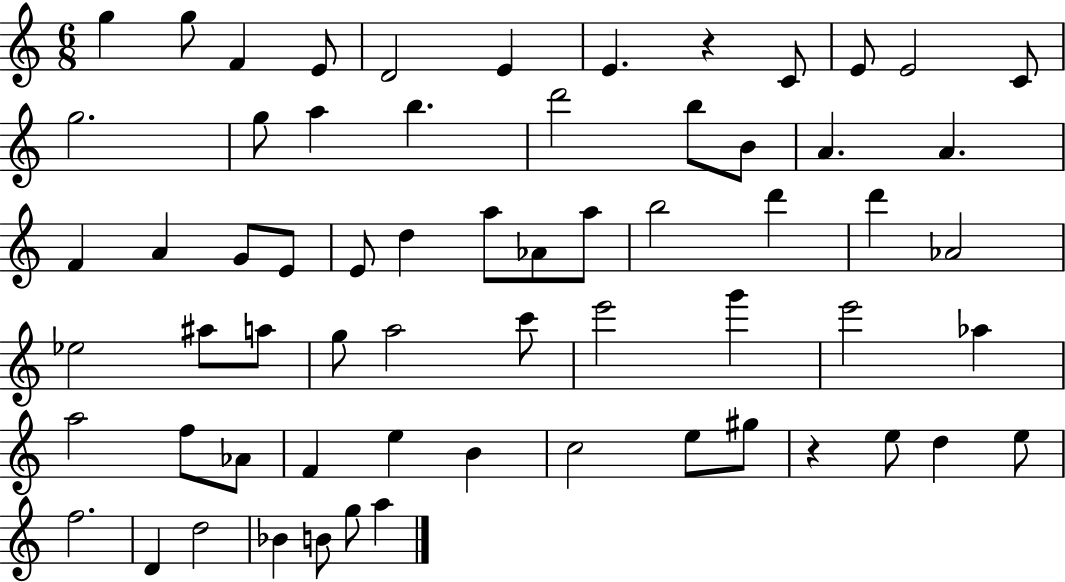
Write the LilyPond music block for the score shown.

{
  \clef treble
  \numericTimeSignature
  \time 6/8
  \key c \major
  g''4 g''8 f'4 e'8 | d'2 e'4 | e'4. r4 c'8 | e'8 e'2 c'8 | \break g''2. | g''8 a''4 b''4. | d'''2 b''8 b'8 | a'4. a'4. | \break f'4 a'4 g'8 e'8 | e'8 d''4 a''8 aes'8 a''8 | b''2 d'''4 | d'''4 aes'2 | \break ees''2 ais''8 a''8 | g''8 a''2 c'''8 | e'''2 g'''4 | e'''2 aes''4 | \break a''2 f''8 aes'8 | f'4 e''4 b'4 | c''2 e''8 gis''8 | r4 e''8 d''4 e''8 | \break f''2. | d'4 d''2 | bes'4 b'8 g''8 a''4 | \bar "|."
}